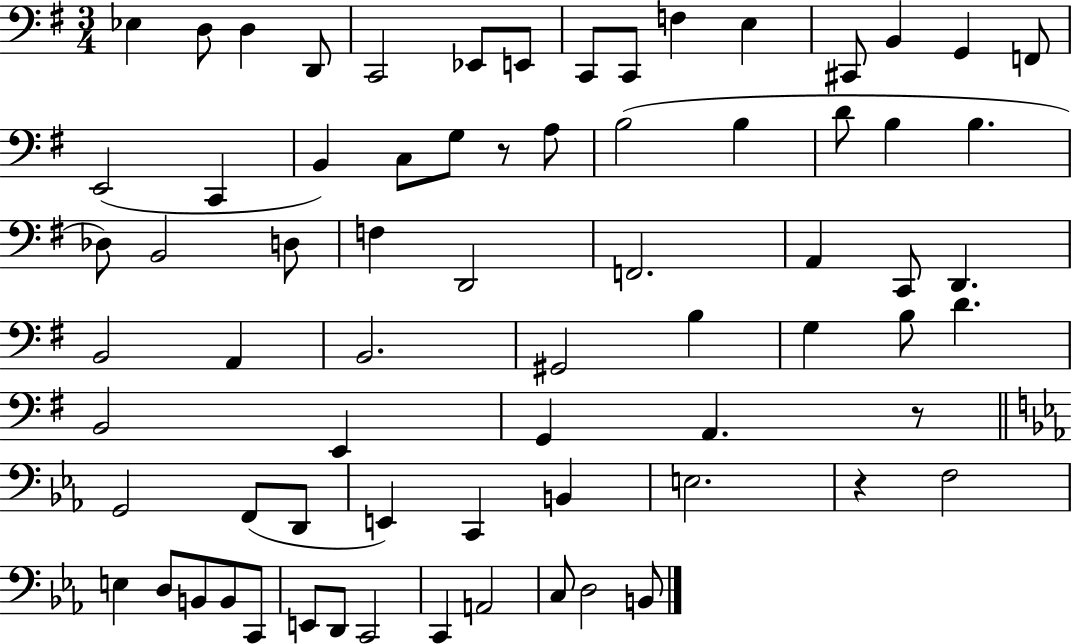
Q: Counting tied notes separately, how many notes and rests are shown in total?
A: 71